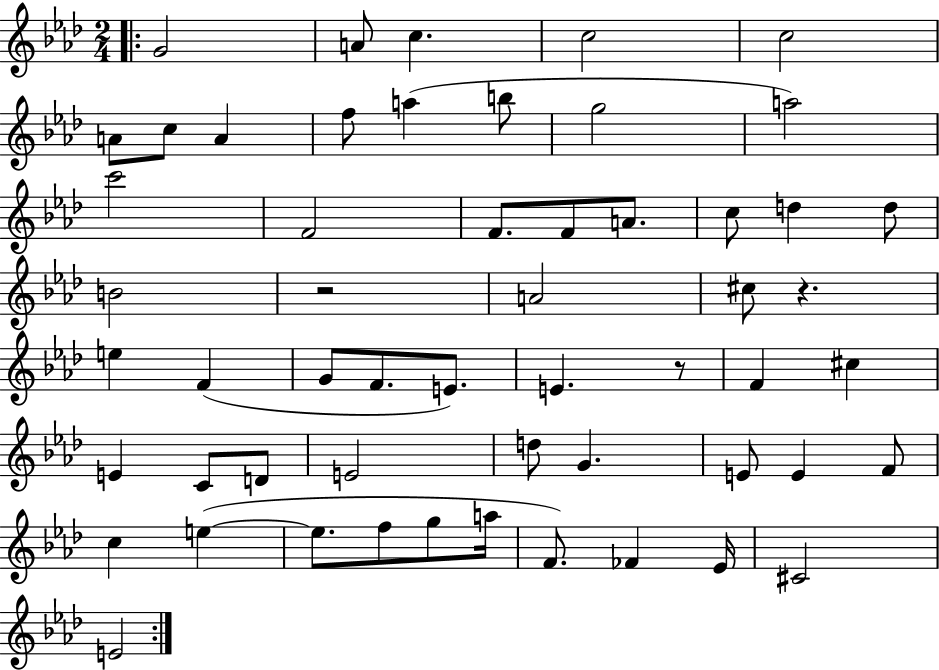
G4/h A4/e C5/q. C5/h C5/h A4/e C5/e A4/q F5/e A5/q B5/e G5/h A5/h C6/h F4/h F4/e. F4/e A4/e. C5/e D5/q D5/e B4/h R/h A4/h C#5/e R/q. E5/q F4/q G4/e F4/e. E4/e. E4/q. R/e F4/q C#5/q E4/q C4/e D4/e E4/h D5/e G4/q. E4/e E4/q F4/e C5/q E5/q E5/e. F5/e G5/e A5/s F4/e. Fb4/q Eb4/s C#4/h E4/h